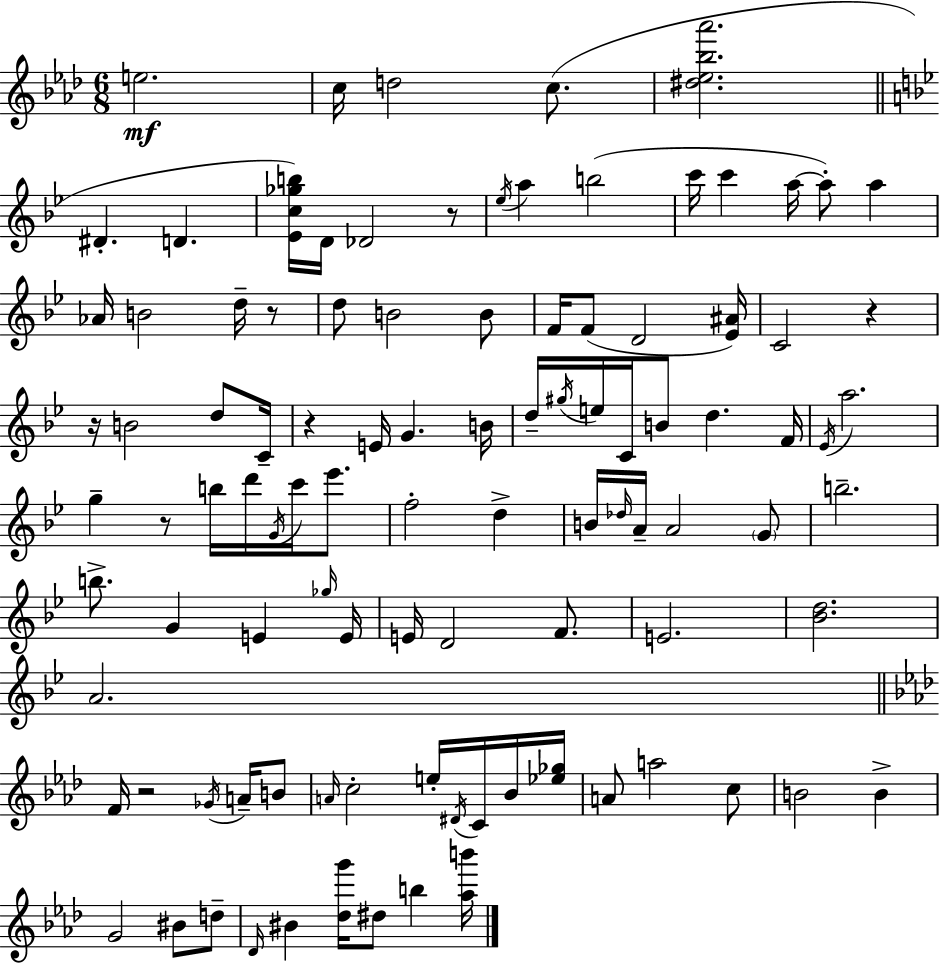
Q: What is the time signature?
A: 6/8